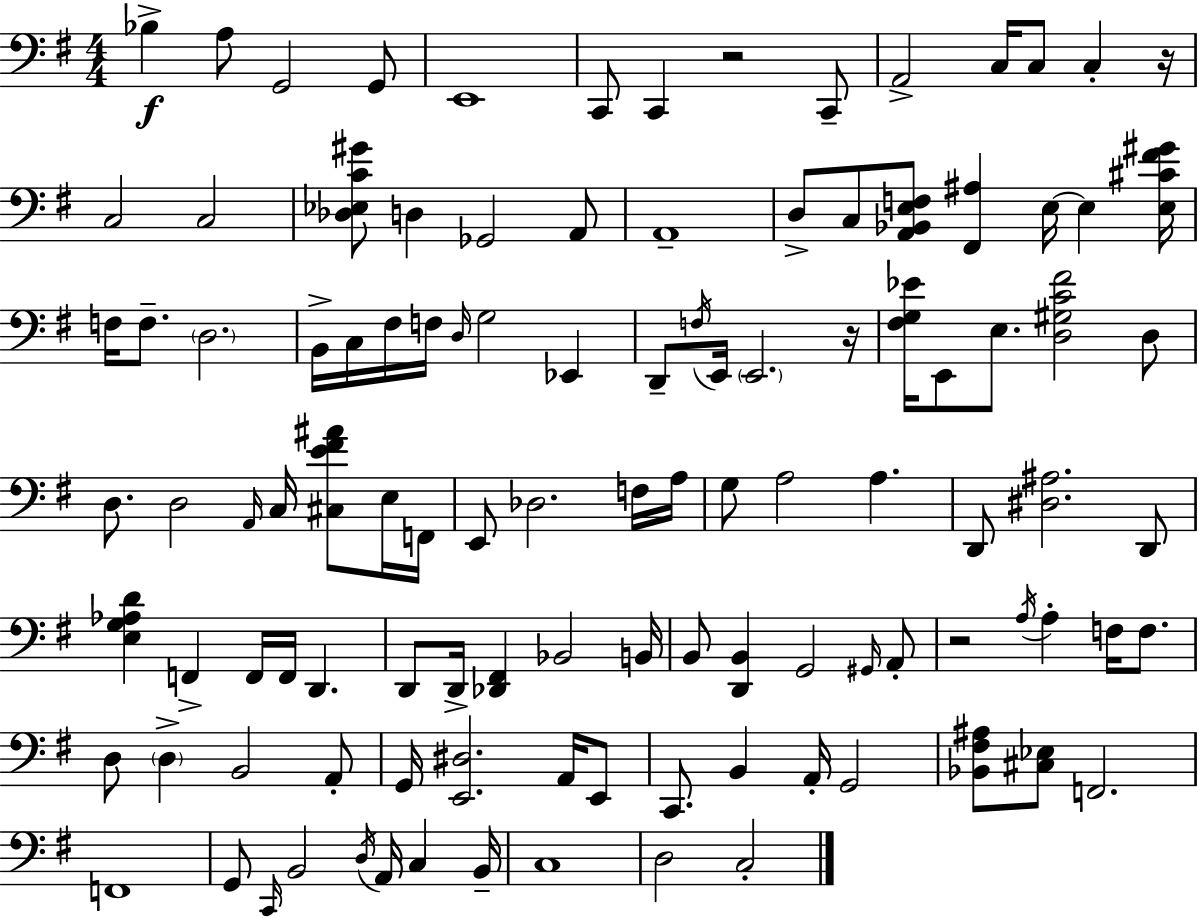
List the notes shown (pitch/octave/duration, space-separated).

Bb3/q A3/e G2/h G2/e E2/w C2/e C2/q R/h C2/e A2/h C3/s C3/e C3/q R/s C3/h C3/h [Db3,Eb3,C4,G#4]/e D3/q Gb2/h A2/e A2/w D3/e C3/e [A2,Bb2,E3,F3]/e [F#2,A#3]/q E3/s E3/q [E3,C#4,F#4,G#4]/s F3/s F3/e. D3/h. B2/s C3/s F#3/s F3/s {D3/s} G3/h Eb2/q D2/e {F3/s} E2/s E2/h. R/s [F#3,G3,Eb4]/s E2/e E3/e. [D3,G#3,C4,F#4]/h D3/e D3/e. D3/h {A2/s} C3/s [C#3,E4,F#4,A#4]/e E3/s F2/s E2/e Db3/h. F3/s A3/s G3/e A3/h A3/q. D2/e [D#3,A#3]/h. D2/e [E3,G3,Ab3,D4]/q F2/q F2/s F2/s D2/q. D2/e D2/s [Db2,F#2]/q Bb2/h B2/s B2/e [D2,B2]/q G2/h {G#2/s} A2/e R/h {A3/s} A3/q F3/s F3/e. D3/e D3/q B2/h A2/e G2/s [E2,D#3]/h. A2/s E2/e C2/e. B2/q A2/s G2/h [Bb2,F#3,A#3]/e [C#3,Eb3]/e F2/h. F2/w G2/e {C2/s} B2/h {D3/s} A2/s C3/q B2/s C3/w D3/h C3/h